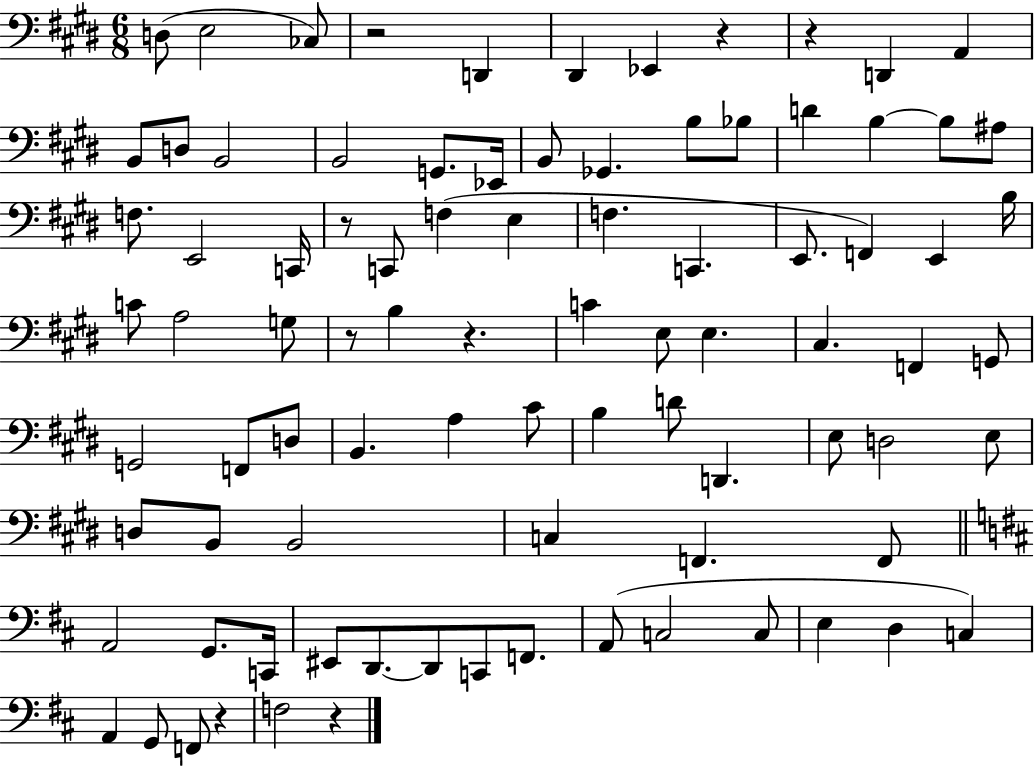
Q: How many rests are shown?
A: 8